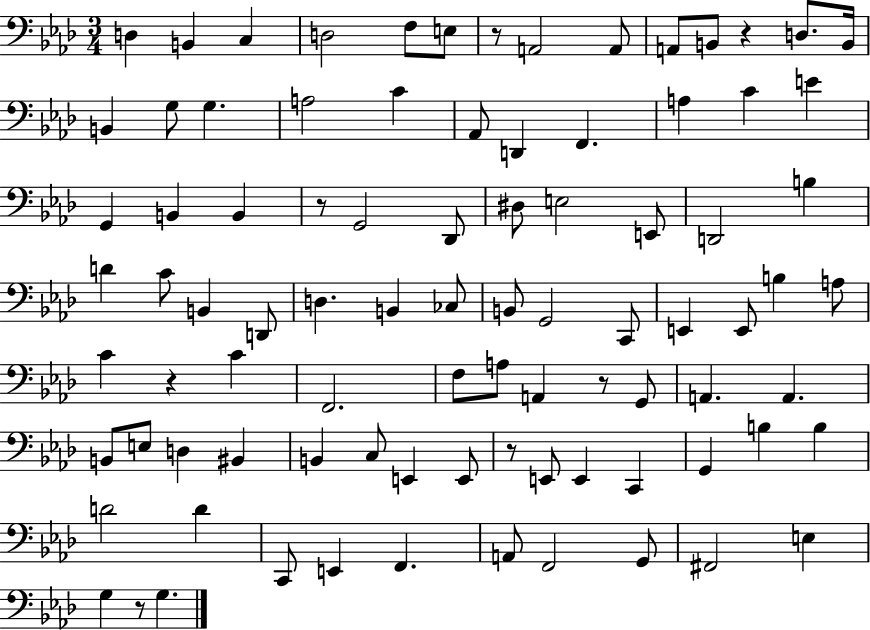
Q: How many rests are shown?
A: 7